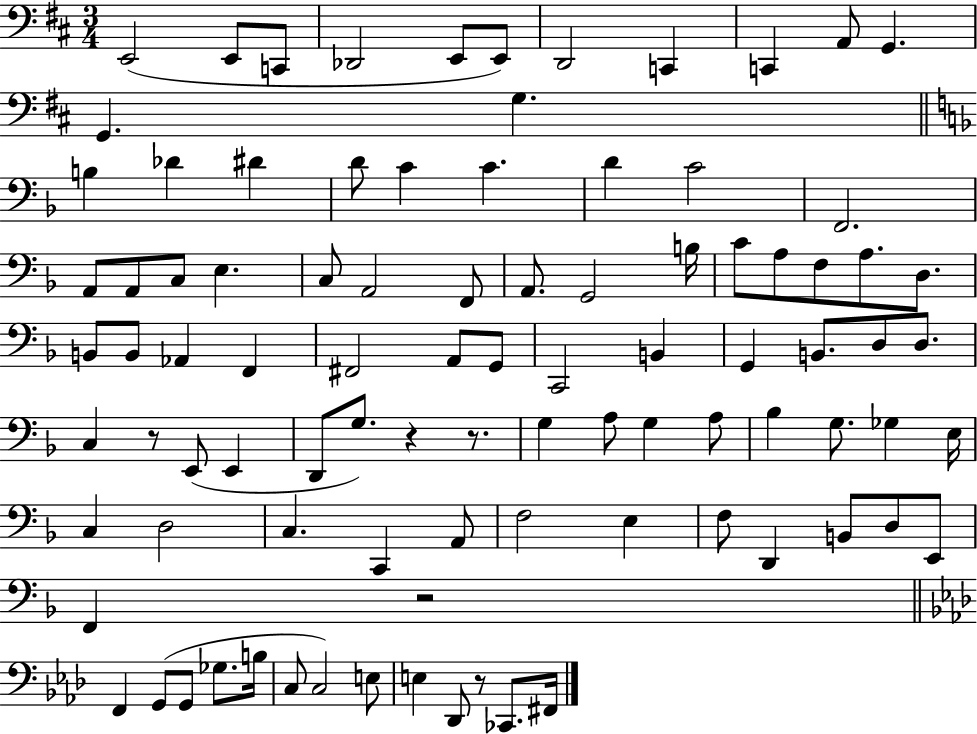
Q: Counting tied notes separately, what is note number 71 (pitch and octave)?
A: F3